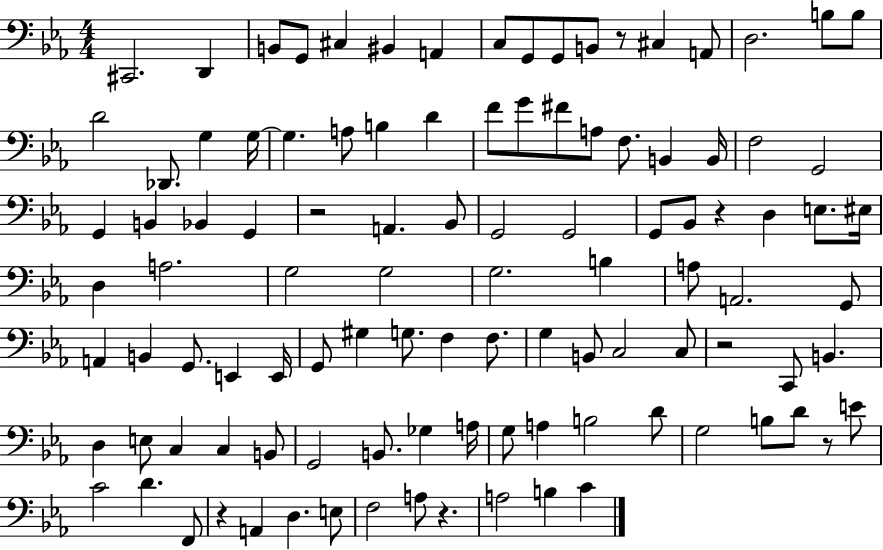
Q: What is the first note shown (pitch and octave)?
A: C#2